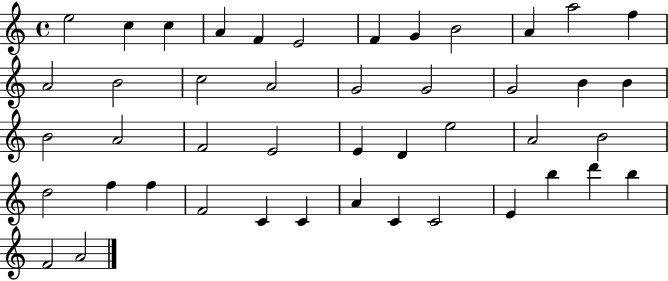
X:1
T:
M:C
L:1/8
K:C
e4 c2 c2 | A2 F2 E4 | F2 G2 B4 | A2 a4 f2 |
A4 B4 | c4 A4 | G4 G4 | G4 B2 B2 |
B4 A4 | F4 E4 | E2 D2 e4 | A4 B4 |
d4 f2 f2 | F4 C2 C2 | A2 C2 C4 | E2 b2 d'2 b2 |
F4 A4 |]